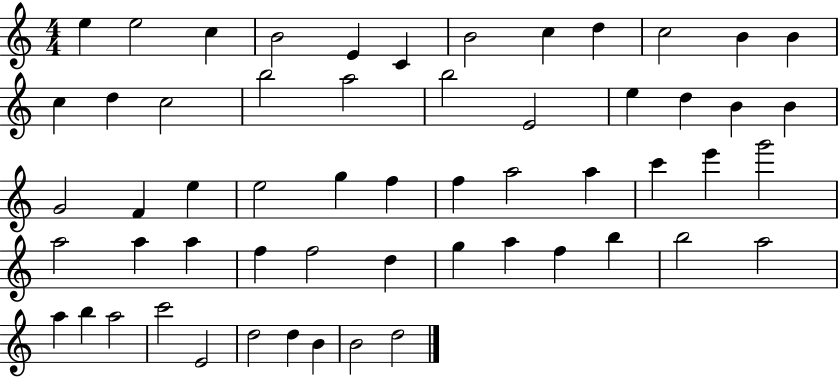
E5/q E5/h C5/q B4/h E4/q C4/q B4/h C5/q D5/q C5/h B4/q B4/q C5/q D5/q C5/h B5/h A5/h B5/h E4/h E5/q D5/q B4/q B4/q G4/h F4/q E5/q E5/h G5/q F5/q F5/q A5/h A5/q C6/q E6/q G6/h A5/h A5/q A5/q F5/q F5/h D5/q G5/q A5/q F5/q B5/q B5/h A5/h A5/q B5/q A5/h C6/h E4/h D5/h D5/q B4/q B4/h D5/h